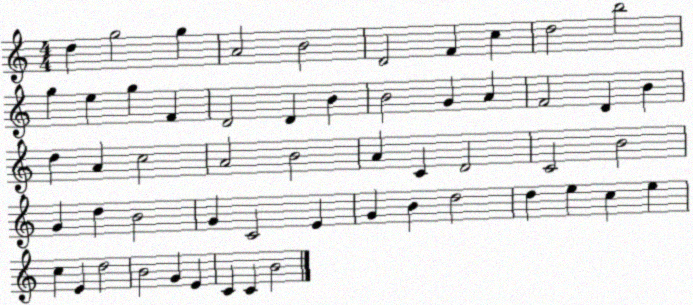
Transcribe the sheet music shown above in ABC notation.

X:1
T:
M:4/4
L:1/8
K:C
d2 g4 g2 | A4 B4 | D4 F2 c2 | d4 b4 |
g2 e2 g2 F2 | D4 D2 B2 | B4 G2 A2 | F4 D2 B2 |
d2 A2 c4 | A4 B4 | A2 C2 D4 | C4 B4 |
G2 d2 B4 | G2 C4 E2 | G2 B2 d4 | d2 e2 c2 e2 |
c2 E2 d4 | B4 G2 E2 | C2 C2 B4 |]